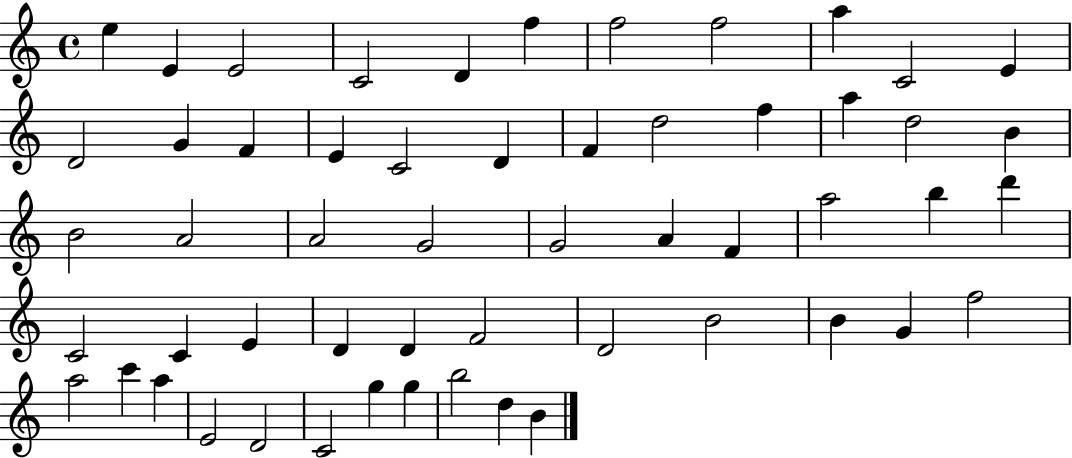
E5/q E4/q E4/h C4/h D4/q F5/q F5/h F5/h A5/q C4/h E4/q D4/h G4/q F4/q E4/q C4/h D4/q F4/q D5/h F5/q A5/q D5/h B4/q B4/h A4/h A4/h G4/h G4/h A4/q F4/q A5/h B5/q D6/q C4/h C4/q E4/q D4/q D4/q F4/h D4/h B4/h B4/q G4/q F5/h A5/h C6/q A5/q E4/h D4/h C4/h G5/q G5/q B5/h D5/q B4/q